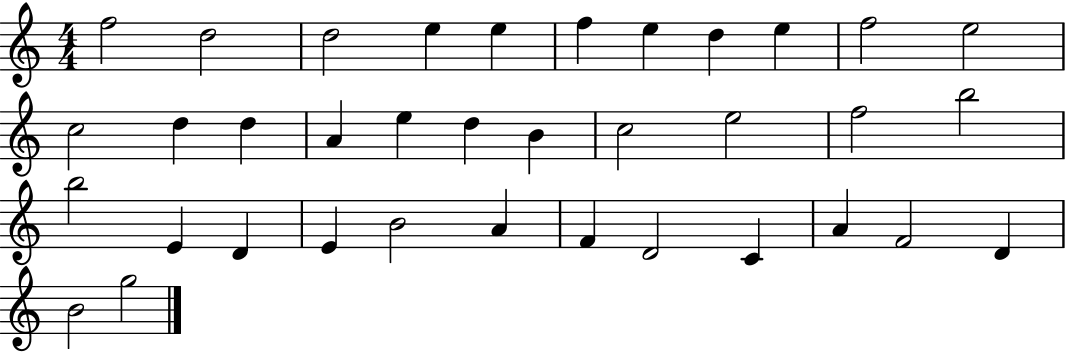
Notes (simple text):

F5/h D5/h D5/h E5/q E5/q F5/q E5/q D5/q E5/q F5/h E5/h C5/h D5/q D5/q A4/q E5/q D5/q B4/q C5/h E5/h F5/h B5/h B5/h E4/q D4/q E4/q B4/h A4/q F4/q D4/h C4/q A4/q F4/h D4/q B4/h G5/h